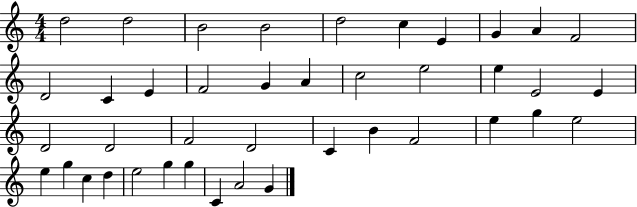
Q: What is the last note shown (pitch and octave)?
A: G4